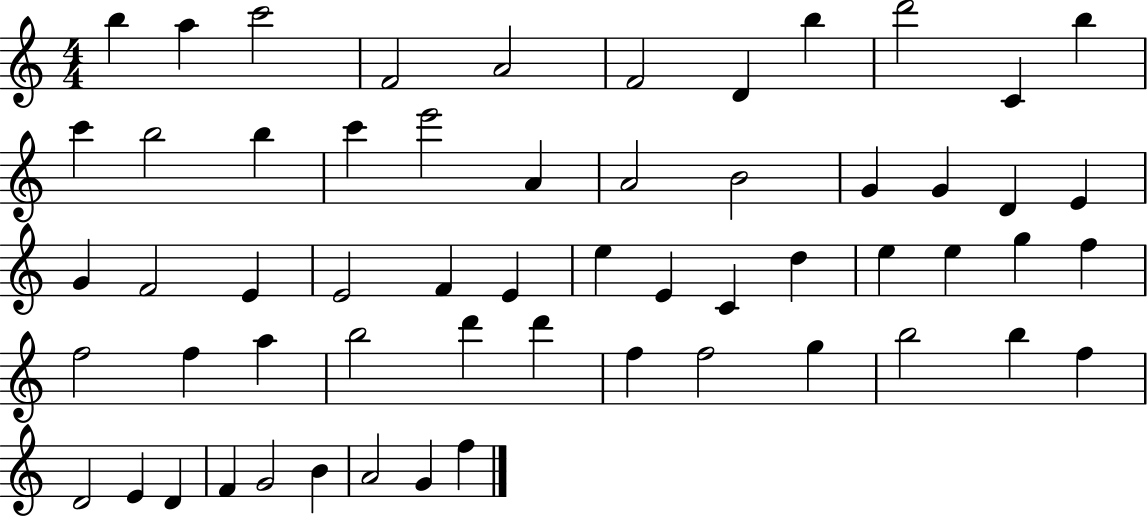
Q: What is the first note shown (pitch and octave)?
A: B5